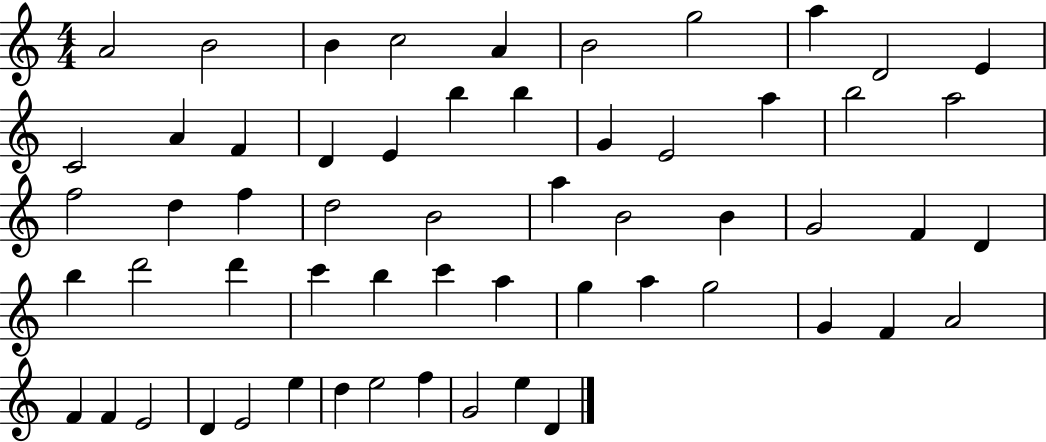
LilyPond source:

{
  \clef treble
  \numericTimeSignature
  \time 4/4
  \key c \major
  a'2 b'2 | b'4 c''2 a'4 | b'2 g''2 | a''4 d'2 e'4 | \break c'2 a'4 f'4 | d'4 e'4 b''4 b''4 | g'4 e'2 a''4 | b''2 a''2 | \break f''2 d''4 f''4 | d''2 b'2 | a''4 b'2 b'4 | g'2 f'4 d'4 | \break b''4 d'''2 d'''4 | c'''4 b''4 c'''4 a''4 | g''4 a''4 g''2 | g'4 f'4 a'2 | \break f'4 f'4 e'2 | d'4 e'2 e''4 | d''4 e''2 f''4 | g'2 e''4 d'4 | \break \bar "|."
}